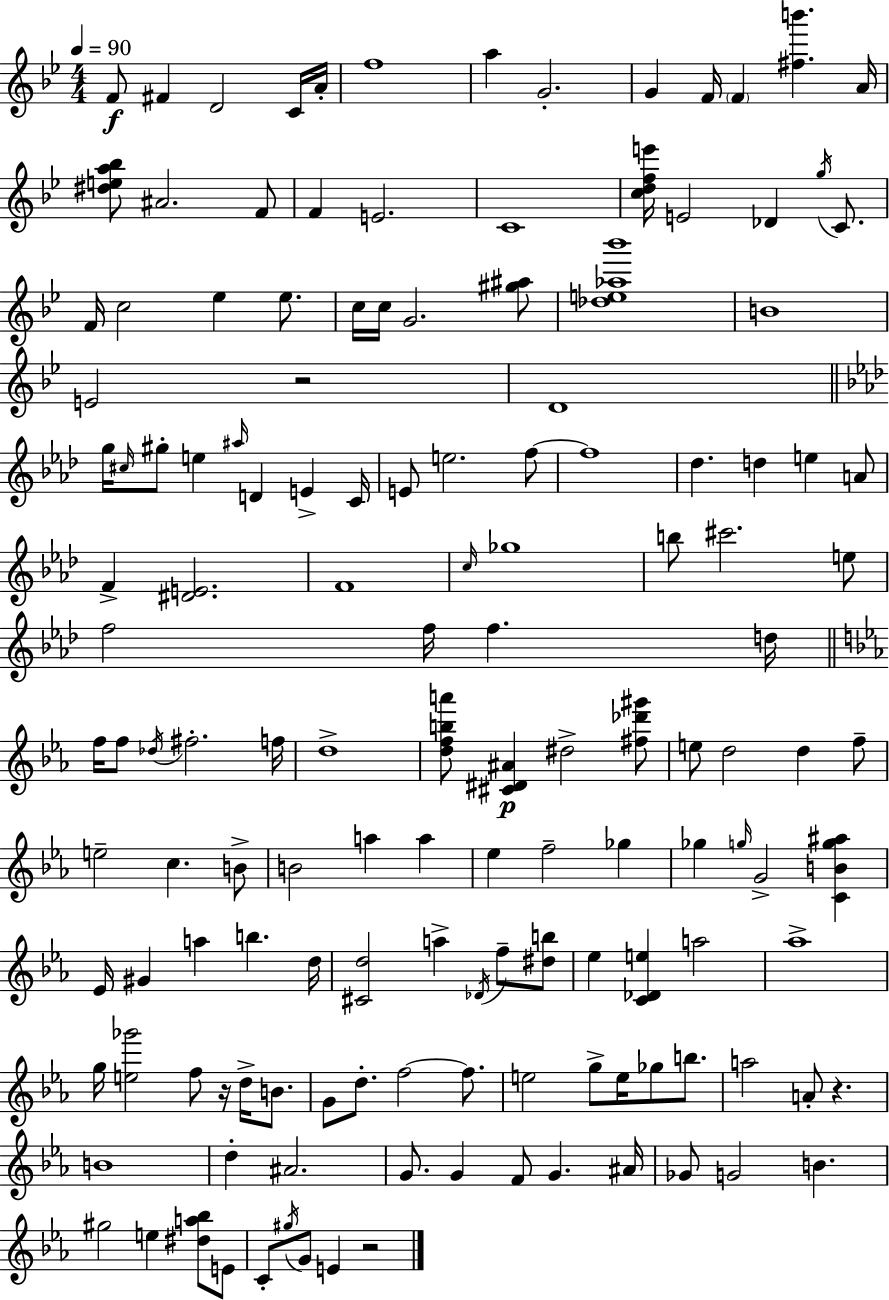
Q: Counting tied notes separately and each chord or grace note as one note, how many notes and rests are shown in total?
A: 144